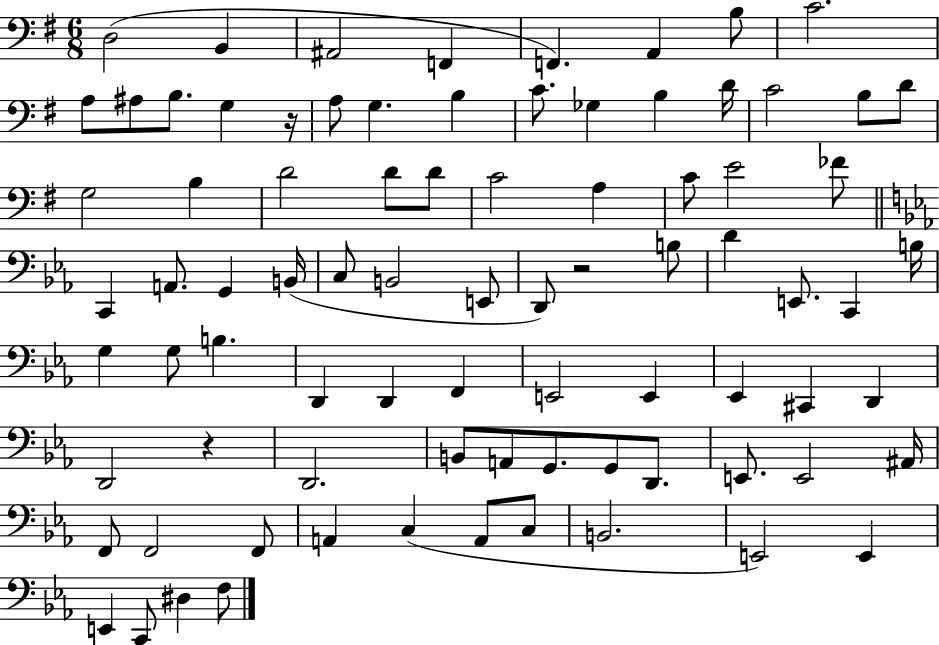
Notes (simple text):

D3/h B2/q A#2/h F2/q F2/q. A2/q B3/e C4/h. A3/e A#3/e B3/e. G3/q R/s A3/e G3/q. B3/q C4/e. Gb3/q B3/q D4/s C4/h B3/e D4/e G3/h B3/q D4/h D4/e D4/e C4/h A3/q C4/e E4/h Fb4/e C2/q A2/e. G2/q B2/s C3/e B2/h E2/e D2/e R/h B3/e D4/q E2/e. C2/q B3/s G3/q G3/e B3/q. D2/q D2/q F2/q E2/h E2/q Eb2/q C#2/q D2/q D2/h R/q D2/h. B2/e A2/e G2/e. G2/e D2/e. E2/e. E2/h A#2/s F2/e F2/h F2/e A2/q C3/q A2/e C3/e B2/h. E2/h E2/q E2/q C2/e D#3/q F3/e